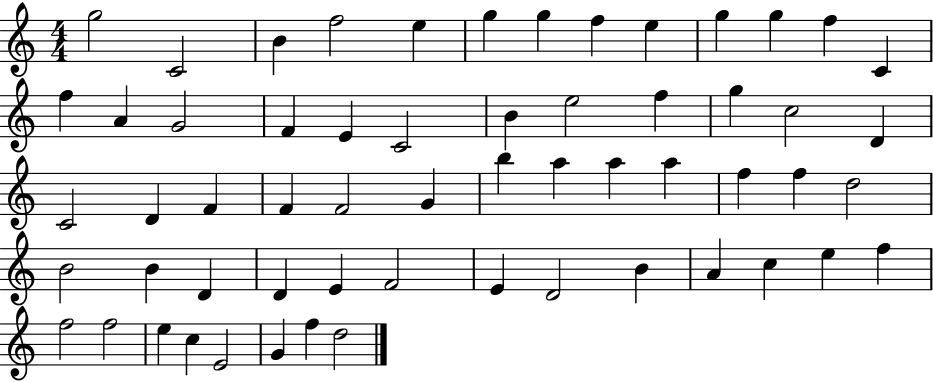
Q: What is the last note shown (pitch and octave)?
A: D5